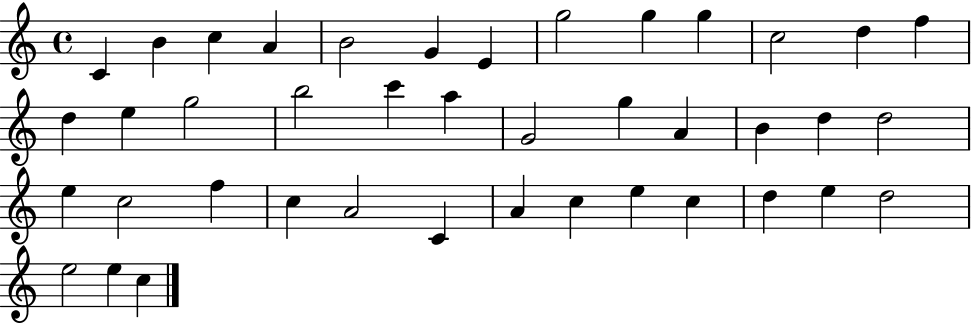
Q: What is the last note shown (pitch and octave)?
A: C5